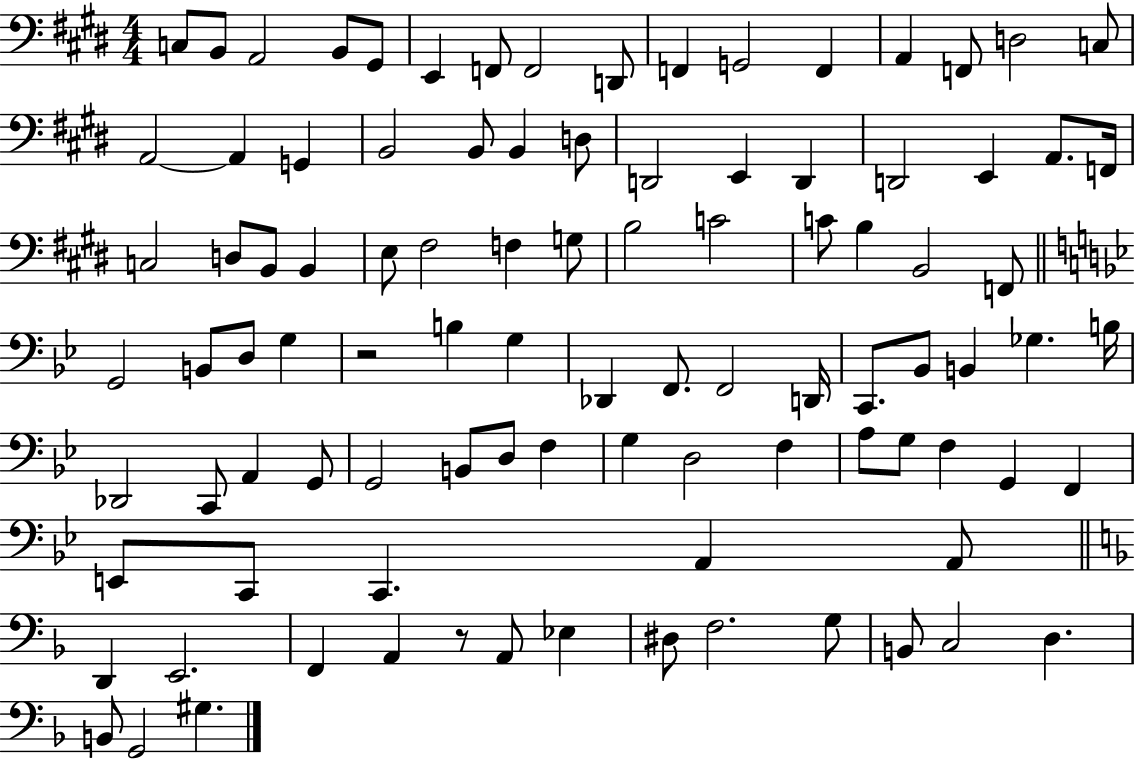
X:1
T:
M:4/4
L:1/8
K:E clef=bass
=C, B,, A,,4 B,, G,, | E,,2 =F,, =F,,4 =D,, | =F,,2 =G,,4 =F,,2 | A,,2 =F,, =D,4 =C, |
A,,4- A,,2 =G,,2 | B,,4 B,, B,,2 =D, | =D,,4 E,,2 =D,,2 | =D,,4 E,,2 A,,3/2 =F,,/2 |
=C,4 =D, B,, B,,2 | E, F,4 =F,2 =G, | B,4 =C4 | =C B,2 B,,4 =F,, ||
K:Bb clef=bass
G,,4 =B,, D, G,2 | z4 =B,2 G,2 | _D,,2 F,,3/2 F,,4 =D,,/2 | C,,3/2 B,, =B,,2 _G,3 =B,/2 |
_D,,4 C,, A,,2 G,, | G,,4 =B,, D, F,2 | G,2 D,4 F,2 | A, G, F,2 G,,2 F,,2 |
=E,, C,, C,,3 A,,2 A,, ||
K:F clef=bass
D,,2 E,,6 | F,,2 A,,2 z A,, _E,2 | ^D, F,6 G, | =B,, C,4 D,3 |
=B,, G,,4 ^G,3 |]